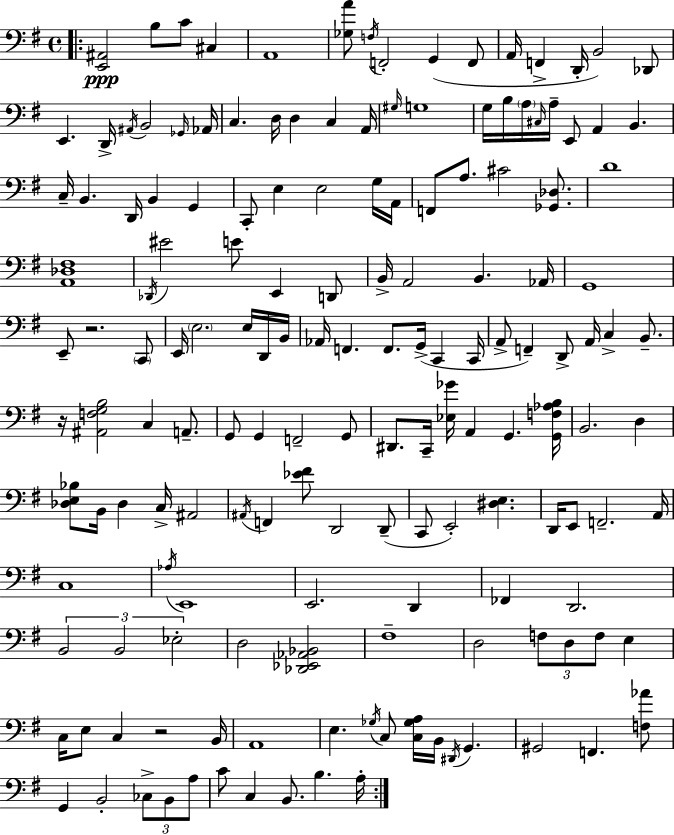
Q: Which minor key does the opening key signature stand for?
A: E minor